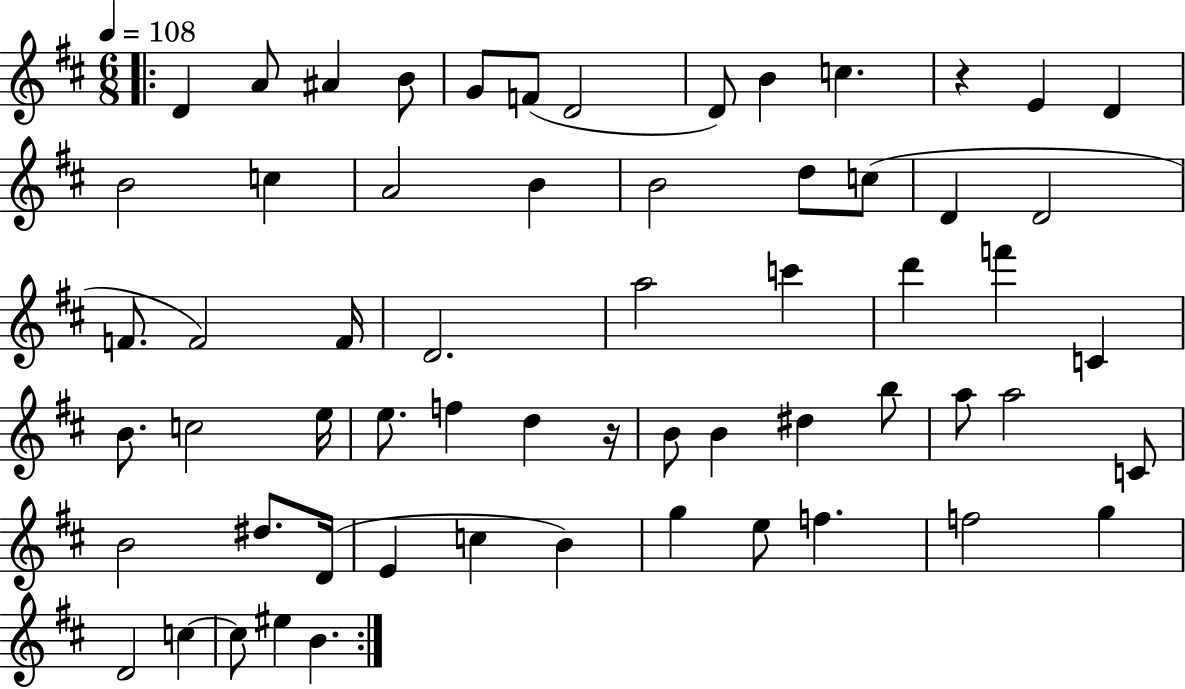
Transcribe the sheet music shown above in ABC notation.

X:1
T:
M:6/8
L:1/8
Q:1/4=108
K:D
|: D2 A ^A2 B | G (=F D4 | D) B2 =c3 | z2 E2 D2 |
B4 =c2 | A4 B2 | B4 d (=c | D2 D4 |
=F3/2 =F4) =F/2 | D6 | a4 =c'2 | d'2 =f'2 =C2 |
B3/2 =c4 e/2 | e3/2 =f2 d2 z/2 | B B2 ^d2 b | a a4 =C |
B4 ^d3/2 (=D/2 | E2 =c2 B2) | g2 e =f3 | =f4 g2 |
D4 =c2- | =c ^e2 B3 :|